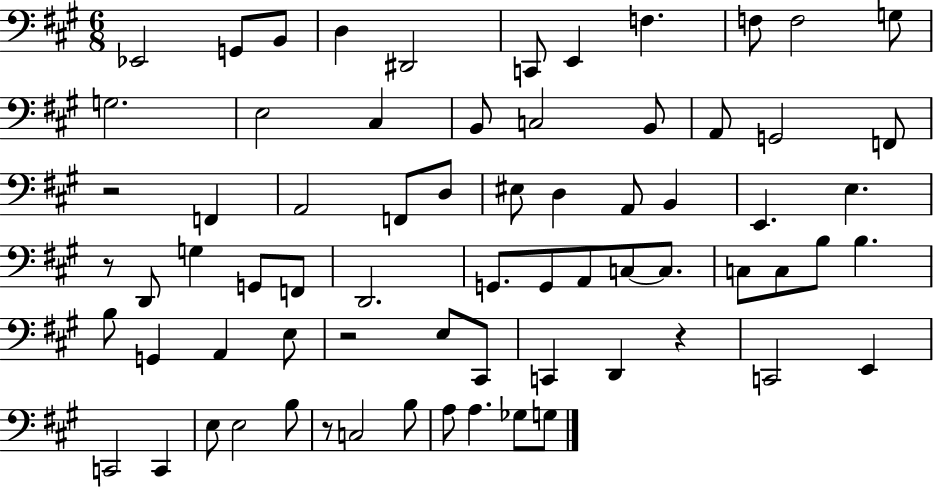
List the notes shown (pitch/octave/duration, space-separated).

Eb2/h G2/e B2/e D3/q D#2/h C2/e E2/q F3/q. F3/e F3/h G3/e G3/h. E3/h C#3/q B2/e C3/h B2/e A2/e G2/h F2/e R/h F2/q A2/h F2/e D3/e E#3/e D3/q A2/e B2/q E2/q. E3/q. R/e D2/e G3/q G2/e F2/e D2/h. G2/e. G2/e A2/e C3/e C3/e. C3/e C3/e B3/e B3/q. B3/e G2/q A2/q E3/e R/h E3/e C#2/e C2/q D2/q R/q C2/h E2/q C2/h C2/q E3/e E3/h B3/e R/e C3/h B3/e A3/e A3/q. Gb3/e G3/e